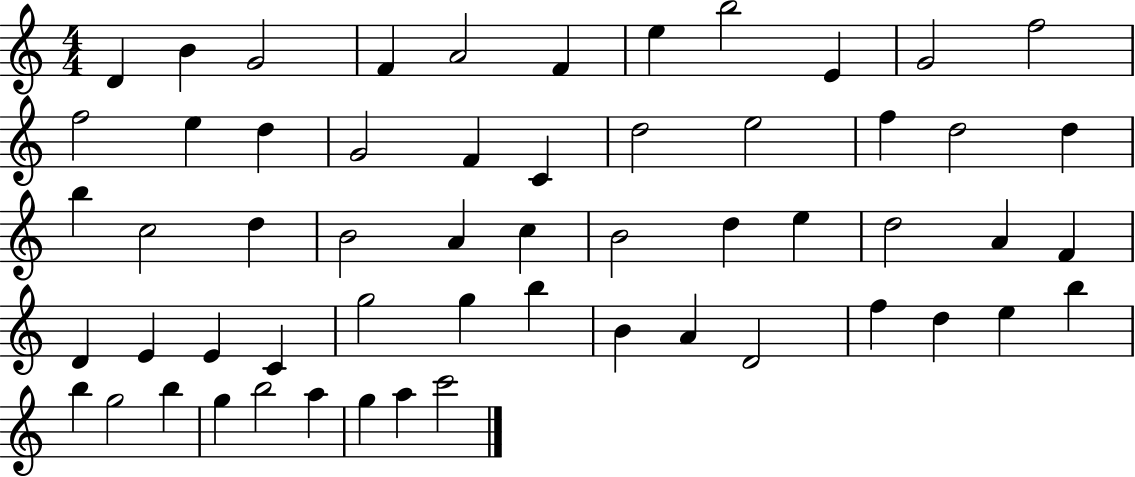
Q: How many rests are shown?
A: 0